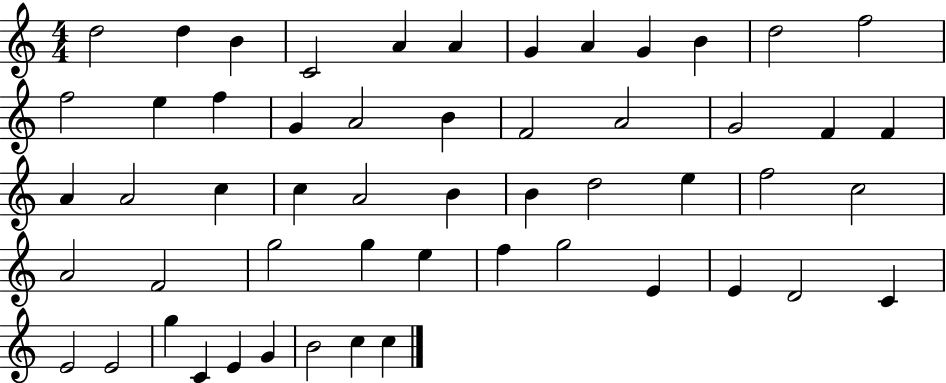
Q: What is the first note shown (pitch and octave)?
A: D5